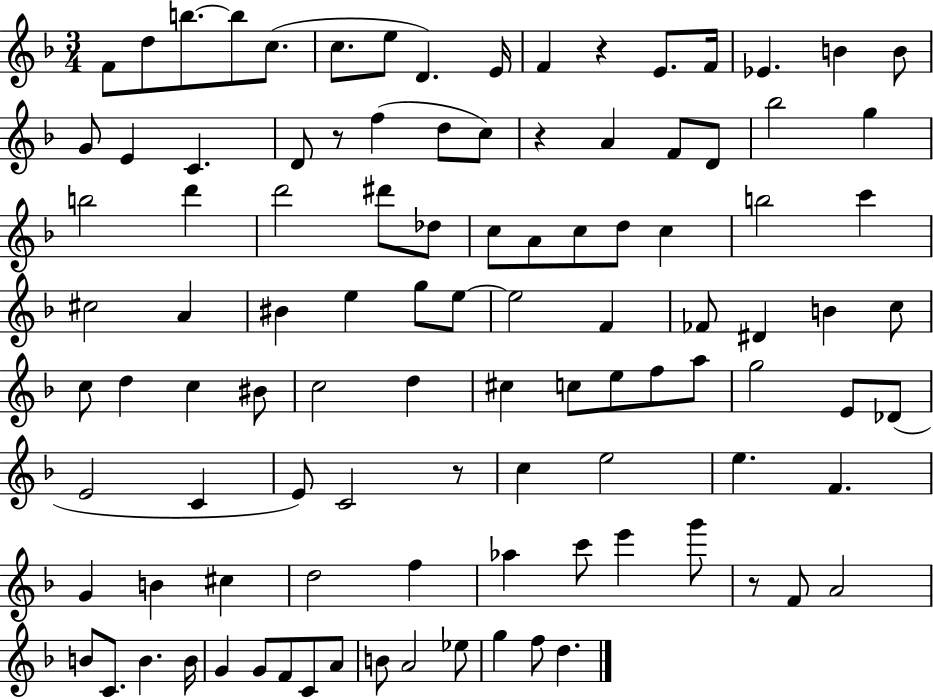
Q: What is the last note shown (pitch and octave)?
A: D5